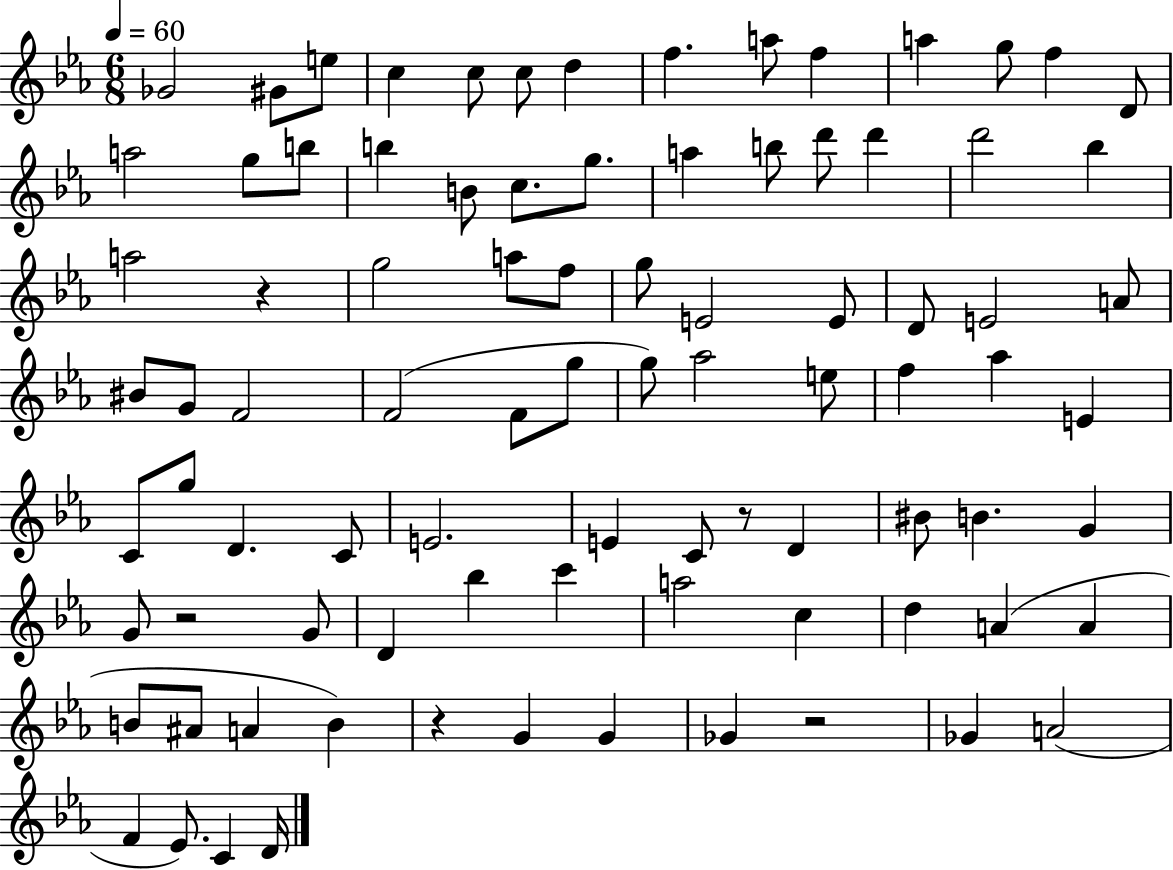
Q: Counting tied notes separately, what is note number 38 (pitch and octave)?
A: B#4